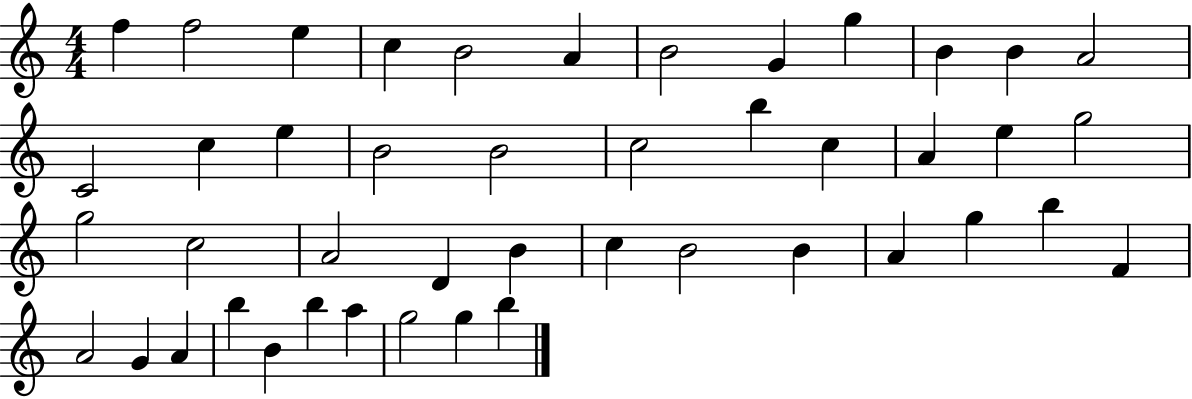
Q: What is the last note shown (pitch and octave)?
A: B5